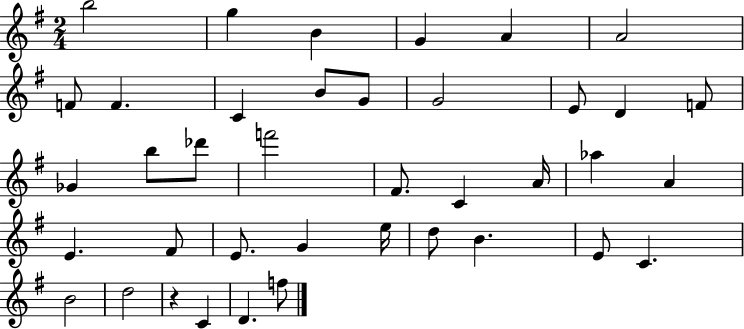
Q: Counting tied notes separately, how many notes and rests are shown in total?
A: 39